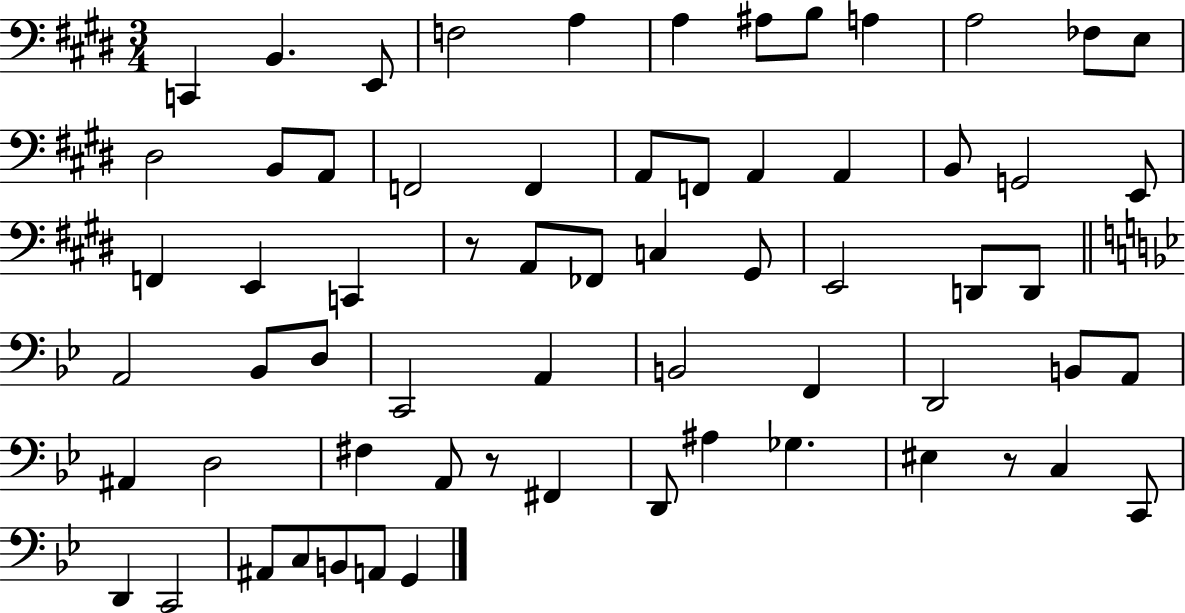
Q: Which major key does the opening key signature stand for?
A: E major